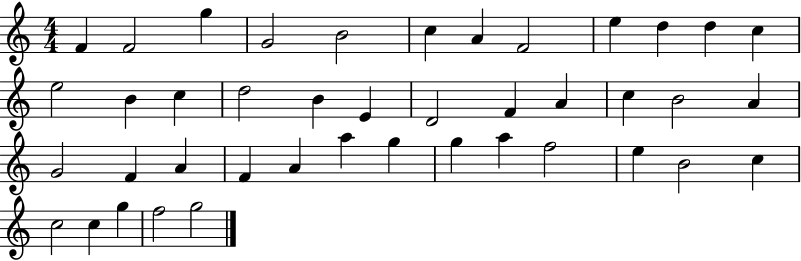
{
  \clef treble
  \numericTimeSignature
  \time 4/4
  \key c \major
  f'4 f'2 g''4 | g'2 b'2 | c''4 a'4 f'2 | e''4 d''4 d''4 c''4 | \break e''2 b'4 c''4 | d''2 b'4 e'4 | d'2 f'4 a'4 | c''4 b'2 a'4 | \break g'2 f'4 a'4 | f'4 a'4 a''4 g''4 | g''4 a''4 f''2 | e''4 b'2 c''4 | \break c''2 c''4 g''4 | f''2 g''2 | \bar "|."
}